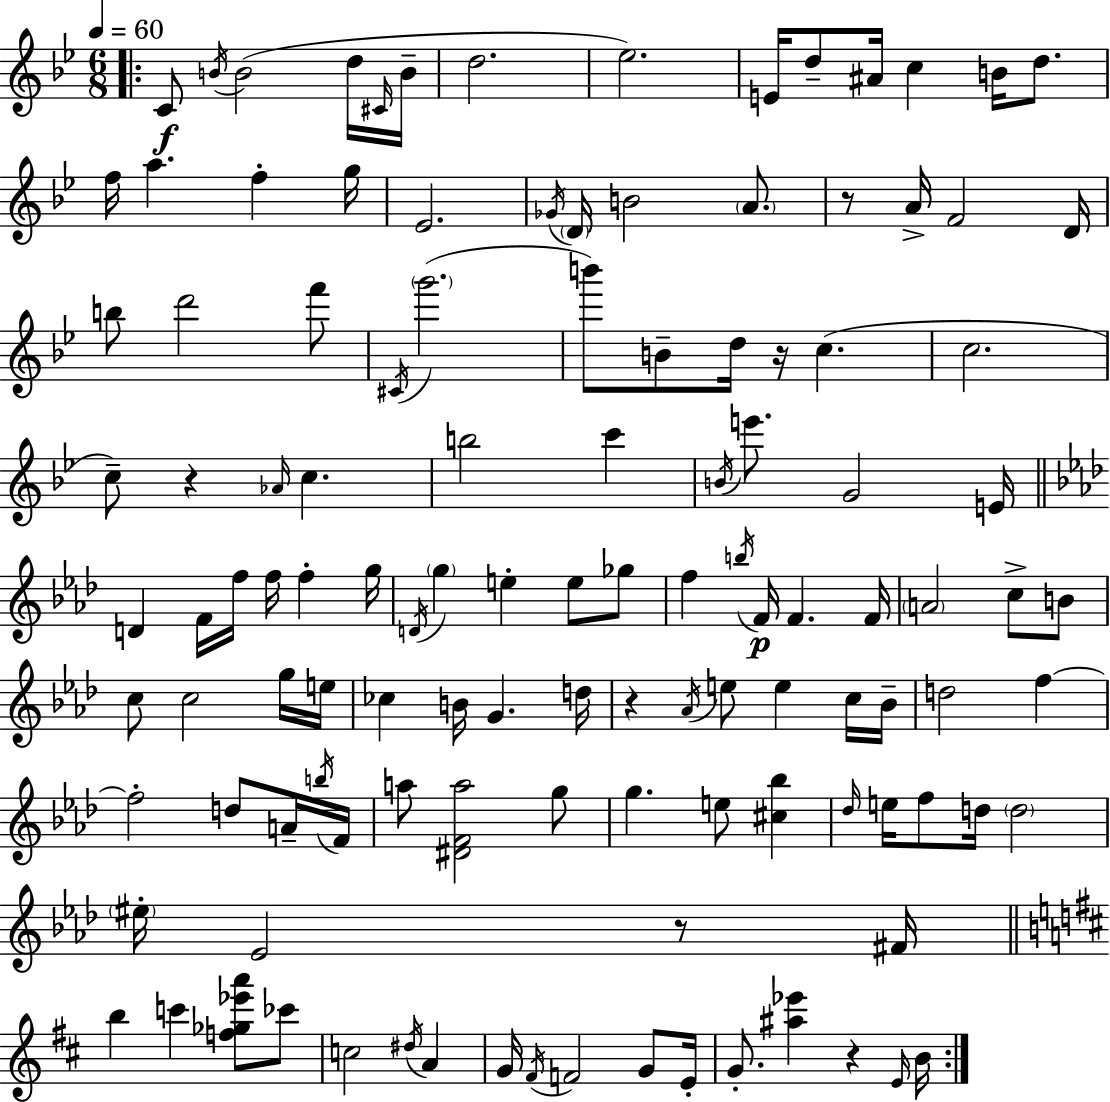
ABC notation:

X:1
T:
M:6/8
L:1/8
Q:1/4=60
K:Gm
|: !f!C {/=B/2} (=B4 d/2 {^C/2} !tenuto!=B/2 | d6 | e6) | =E/2 !tenuto!d ^A/2 c2 =B/2 d3/2 |
f/2 a3 .f2 g/2 | E6 | {/_G/2} D/2 =B4 A3/2 | z !accent!A/2 F4 D/2 |
=b d'4 f' | {/^C/2} (g'6 | =b') !tenuto!=B d/2 z/2 (c3 | c6 |
!tenuto!c) z2 {_A/2} c3 | =b4 c'2 | {/=B/2} =e'3/2 G4 =E/2 ||
K:Ab
=D2 F/2 f/2 f/2 .f2 g/2 | {/=D/2} g2 .=e2 =e _g | f2 {/=b/2} !p!F/2 F3 F/2 | =A4 !accent!c =B |
c c4 g/2 =e/2 | _c2 =B/2 G3 =d/2 | z2 {/A/2} =e =e2 c/2 !tenuto!B/2 | =d4 f2- |
.f4 =d !tenuto!=A/2 {/=b/2} F/2 | =a [^DF=a]4 g | g3 =e [^cb]2 | {d/2} =e/2 f =d/2 =d4 |
.^e/2 _E4 z ^F/2 ||
K:Bm
b2 =c'2 [=f_g_e'a'] _c' | =c4 {/^d/2} A2 | G/2 {/F/2} =F4 G .E/2 | .G3/2 [^a_e']2 z2 {=E/2} B/2 :|